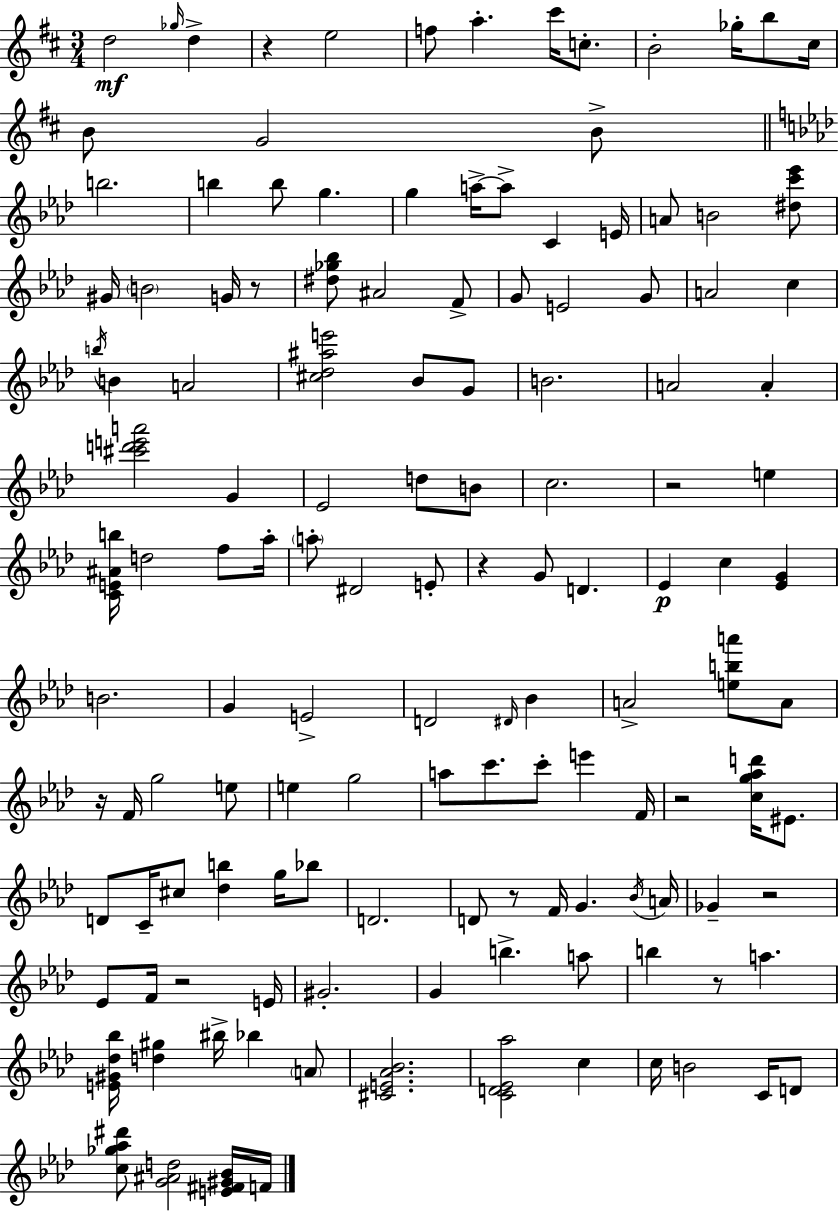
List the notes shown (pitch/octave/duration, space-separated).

D5/h {Gb5/s} D5/q R/q E5/h F5/e A5/q. C#6/s C5/e. B4/h Gb5/s B5/e C#5/s B4/e G4/h B4/e B5/h. B5/q B5/e G5/q. G5/q A5/s A5/e C4/q E4/s A4/e B4/h [D#5,C6,Eb6]/e G#4/s B4/h G4/s R/e [D#5,Gb5,Bb5]/e A#4/h F4/e G4/e E4/h G4/e A4/h C5/q {B5/s} B4/q A4/h [C#5,Db5,A#5,E6]/h Bb4/e G4/e B4/h. A4/h A4/q [C#6,D6,E6,A6]/h G4/q Eb4/h D5/e B4/e C5/h. R/h E5/q [C4,E4,A#4,B5]/s D5/h F5/e Ab5/s A5/e D#4/h E4/e R/q G4/e D4/q. Eb4/q C5/q [Eb4,G4]/q B4/h. G4/q E4/h D4/h {D#4/s} Bb4/q A4/h [E5,B5,A6]/e A4/e R/s F4/s G5/h E5/e E5/q G5/h A5/e C6/e. C6/e E6/q F4/s R/h [C5,G5,Ab5,D6]/s E#4/e. D4/e C4/s C#5/e [Db5,B5]/q G5/s Bb5/e D4/h. D4/e R/e F4/s G4/q. {Bb4/s} A4/s Gb4/q R/h Eb4/e F4/s R/h E4/s G#4/h. G4/q B5/q. A5/e B5/q R/e A5/q. [E4,G#4,Db5,Bb5]/s [D5,G#5]/q B#5/s Bb5/q A4/e [C#4,E4,Ab4,Bb4]/h. [C4,D4,Eb4,Ab5]/h C5/q C5/s B4/h C4/s D4/e [C5,Gb5,Ab5,D#6]/e [G4,A#4,D5]/h [E4,F#4,G#4,Bb4]/s F4/s